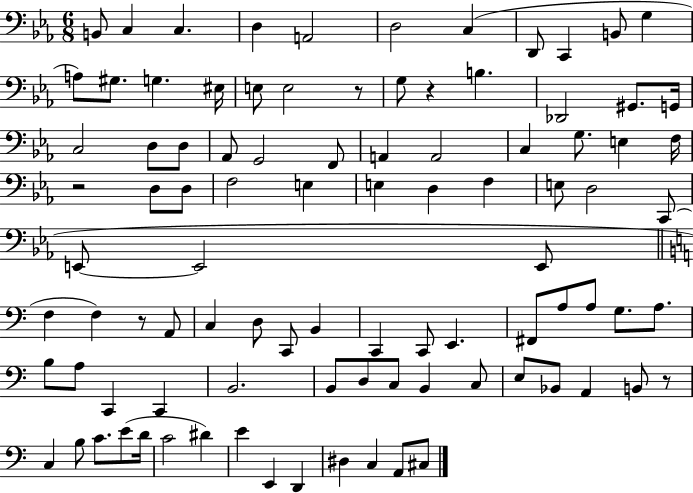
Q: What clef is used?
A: bass